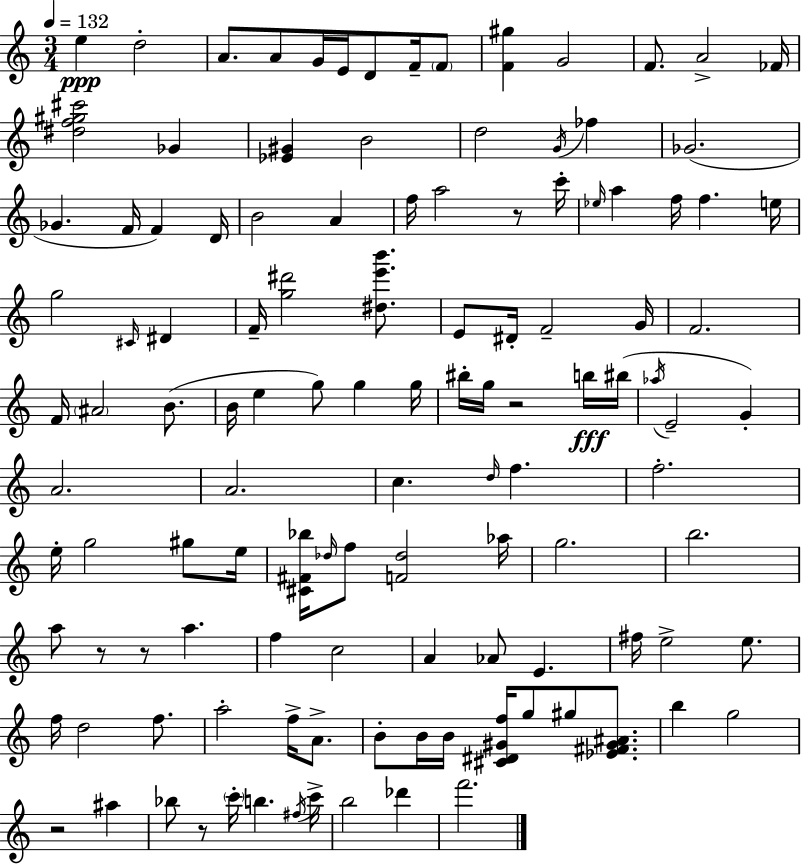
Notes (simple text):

E5/q D5/h A4/e. A4/e G4/s E4/s D4/e F4/s F4/e [F4,G#5]/q G4/h F4/e. A4/h Fb4/s [D#5,F5,G#5,C#6]/h Gb4/q [Eb4,G#4]/q B4/h D5/h {G4/s} Fb5/q Gb4/h. Gb4/q. F4/s F4/q D4/s B4/h A4/q F5/s A5/h R/e C6/s {Eb5/s} A5/q F5/s F5/q. E5/s G5/h {C#4/s} D#4/q F4/s [G5,D#6]/h [D#5,E6,B6]/e. E4/e D#4/s F4/h G4/s F4/h. F4/s A#4/h B4/e. B4/s E5/q G5/e G5/q G5/s B#5/s G5/s R/h B5/s B#5/s {Ab5/s} E4/h G4/q A4/h. A4/h. C5/q. {D5/s} F5/q. F5/h. E5/s G5/h G#5/e E5/s [C#4,F#4,Bb5]/s {Db5/s} F5/e [F4,Db5]/h Ab5/s G5/h. B5/h. A5/e R/e R/e A5/q. F5/q C5/h A4/q Ab4/e E4/q. F#5/s E5/h E5/e. F5/s D5/h F5/e. A5/h F5/s A4/e. B4/e B4/s B4/s [C#4,D#4,G#4,F5]/s G5/e G#5/e [Eb4,F#4,G#4,A#4]/e. B5/q G5/h R/h A#5/q Bb5/e R/e C6/s B5/q. {F#5/s} C6/s B5/h Db6/q F6/h.